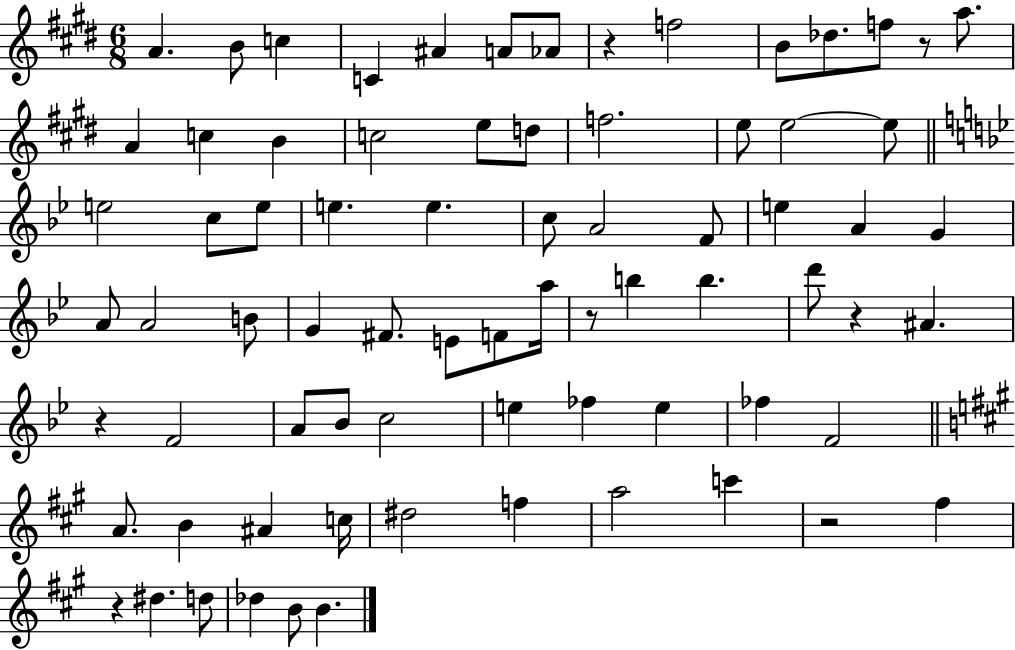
{
  \clef treble
  \numericTimeSignature
  \time 6/8
  \key e \major
  a'4. b'8 c''4 | c'4 ais'4 a'8 aes'8 | r4 f''2 | b'8 des''8. f''8 r8 a''8. | \break a'4 c''4 b'4 | c''2 e''8 d''8 | f''2. | e''8 e''2~ e''8 | \break \bar "||" \break \key bes \major e''2 c''8 e''8 | e''4. e''4. | c''8 a'2 f'8 | e''4 a'4 g'4 | \break a'8 a'2 b'8 | g'4 fis'8. e'8 f'8 a''16 | r8 b''4 b''4. | d'''8 r4 ais'4. | \break r4 f'2 | a'8 bes'8 c''2 | e''4 fes''4 e''4 | fes''4 f'2 | \break \bar "||" \break \key a \major a'8. b'4 ais'4 c''16 | dis''2 f''4 | a''2 c'''4 | r2 fis''4 | \break r4 dis''4. d''8 | des''4 b'8 b'4. | \bar "|."
}